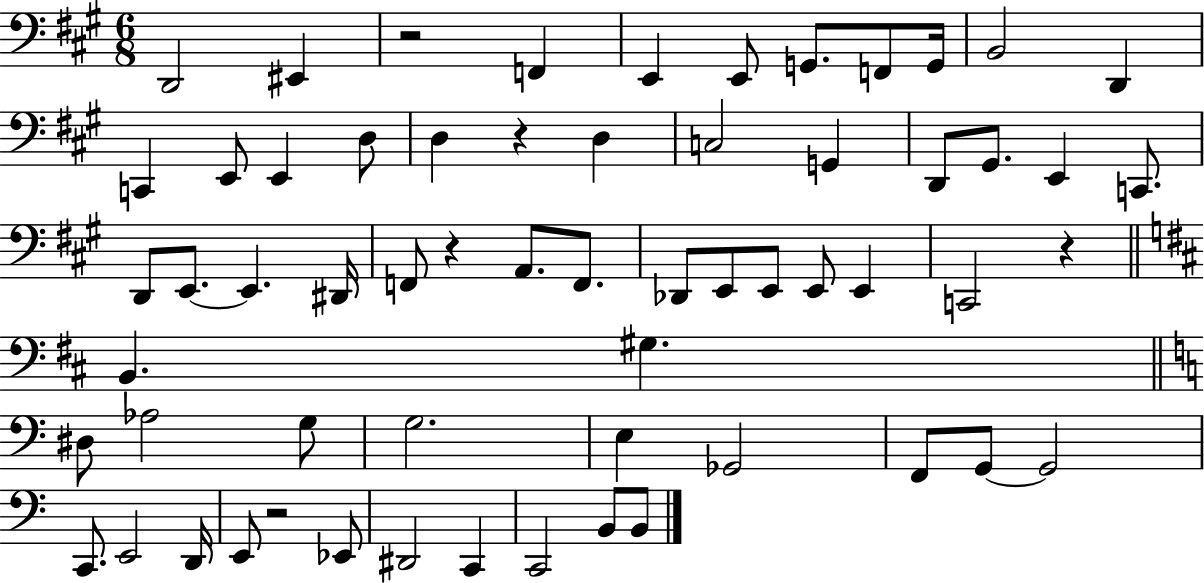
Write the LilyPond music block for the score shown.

{
  \clef bass
  \numericTimeSignature
  \time 6/8
  \key a \major
  d,2 eis,4 | r2 f,4 | e,4 e,8 g,8. f,8 g,16 | b,2 d,4 | \break c,4 e,8 e,4 d8 | d4 r4 d4 | c2 g,4 | d,8 gis,8. e,4 c,8. | \break d,8 e,8.~ e,4. dis,16 | f,8 r4 a,8. f,8. | des,8 e,8 e,8 e,8 e,4 | c,2 r4 | \break \bar "||" \break \key d \major b,4. gis4. | \bar "||" \break \key a \minor dis8 aes2 g8 | g2. | e4 ges,2 | f,8 g,8~ g,2 | \break c,8. e,2 d,16 | e,8 r2 ees,8 | dis,2 c,4 | c,2 b,8 b,8 | \break \bar "|."
}